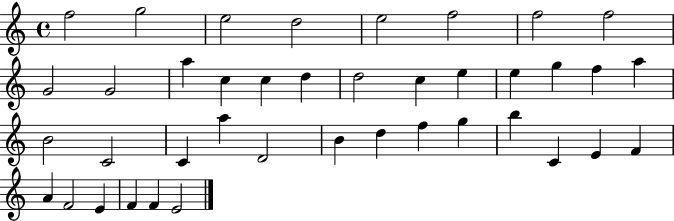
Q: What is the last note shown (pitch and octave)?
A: E4